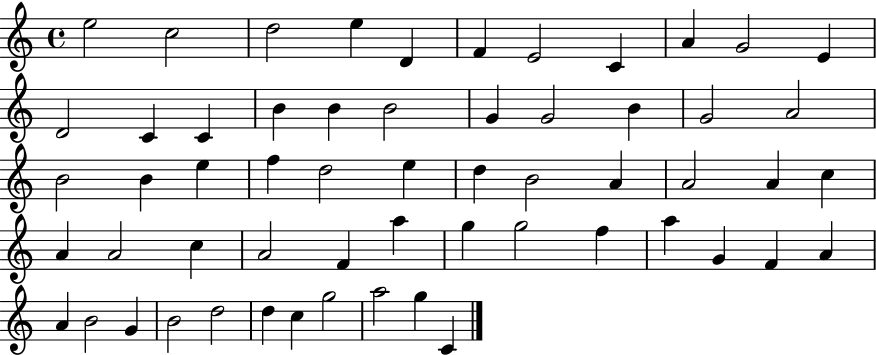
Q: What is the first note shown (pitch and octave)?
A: E5